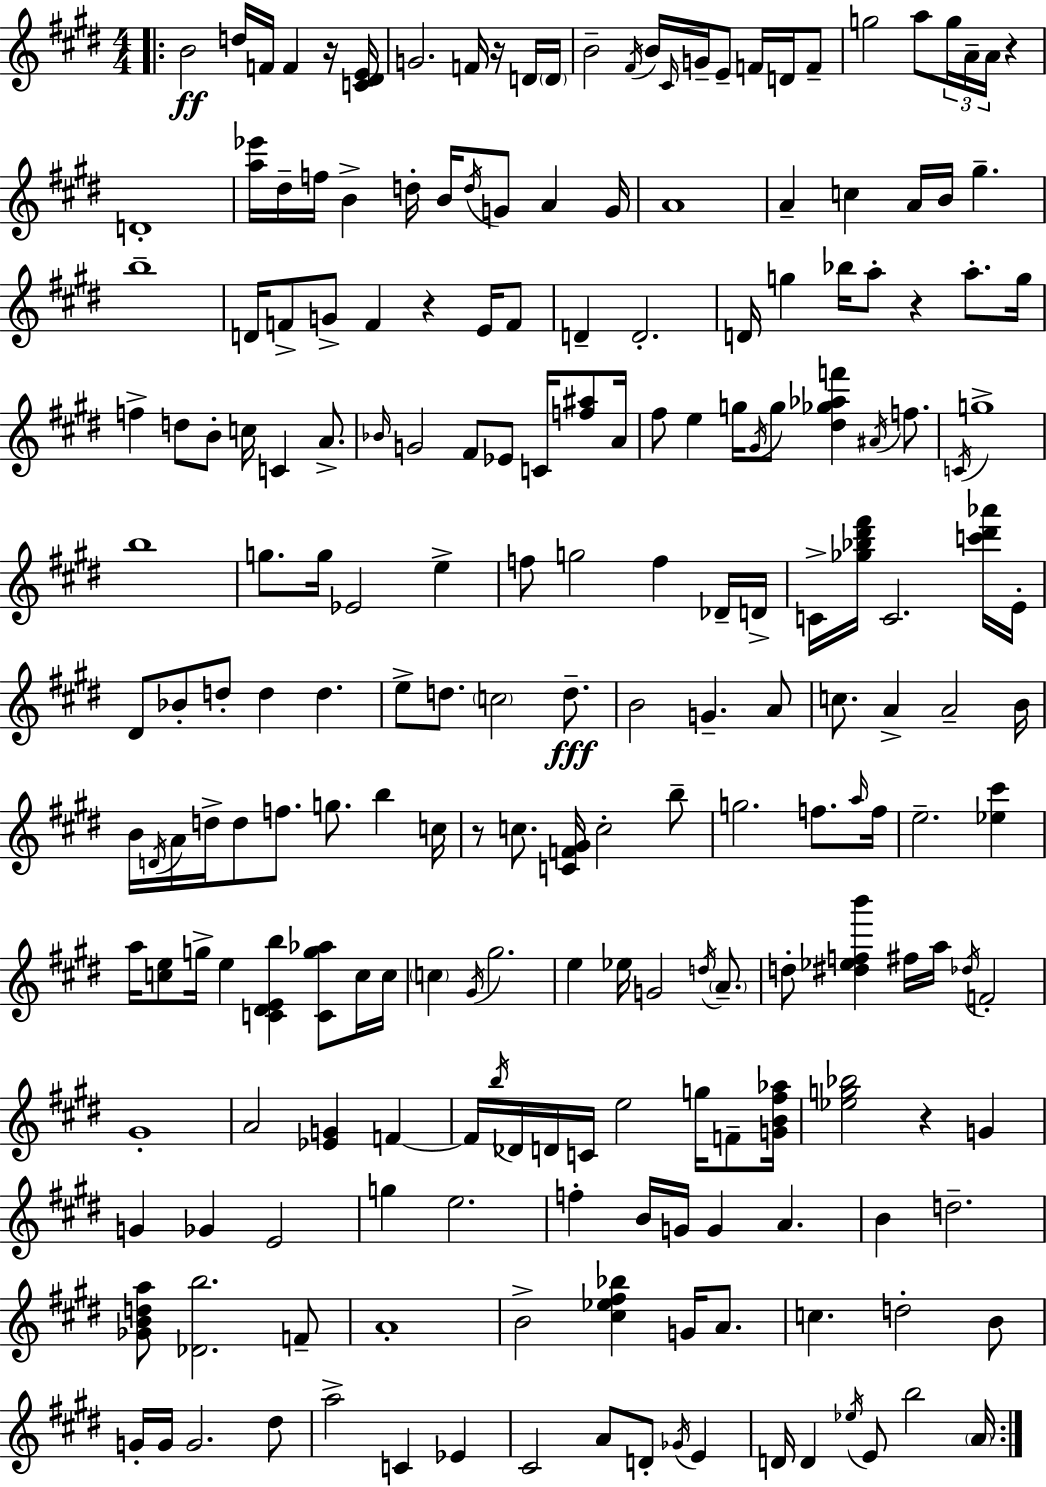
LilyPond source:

{
  \clef treble
  \numericTimeSignature
  \time 4/4
  \key e \major
  \repeat volta 2 { \bar ".|:" b'2\ff d''16 f'16 f'4 r16 <c' dis' e'>16 | g'2. f'16 r16 d'16 \parenthesize d'16 | b'2-- \acciaccatura { fis'16 } b'16 \grace { cis'16 } g'16-- e'8-- f'16 d'16 f'8-- | g''2 a''8 \tuplet 3/2 { g''16 a'16-- a'16 } r4 | \break d'1-. | <a'' ees'''>16 dis''16-- f''16 b'4-> d''16-. b'16 \acciaccatura { d''16 } g'8 a'4 g'16 | a'1 | a'4-- c''4 a'16 b'16 gis''4.-- | \break b''1-- | d'16 f'8-> g'8-> f'4 r4 e'16 f'8 | d'4-- d'2.-. | d'16 g''4 bes''16 a''8-. r4 a''8.-. g''16 | \break f''4-> d''8 b'8-. c''16 c'4 a'8.-> | \grace { bes'16 } g'2 fis'8 ees'8 c'16 <f'' ais''>8 a'16 | fis''8 e''4 g''16 \acciaccatura { gis'16 } g''8 <dis'' ges'' aes'' f'''>4 \acciaccatura { ais'16 } f''8. | \acciaccatura { c'16 } g''1-> | \break b''1 | g''8. g''16 ees'2 e''4-> | f''8 g''2 f''4 des'16-- d'16-> | c'16-> <ges'' bes'' dis''' fis'''>16 c'2. <c''' dis''' aes'''>16 e'16-. | \break dis'8 bes'8-. d''8-. d''4 d''4. | e''8-> d''8. \parenthesize c''2 d''8.--\fff | b'2 g'4.-- a'8 | c''8. a'4-> a'2-- b'16 | \break b'16 \acciaccatura { d'16 } a'16 d''16-> d''8 f''8. g''8. b''4 c''16 | r8 c''8. <c' f' gis'>16 c''2-. b''8-- | g''2. f''8. \grace { a''16 } f''16 | e''2.-- <ees'' cis'''>4 | \break a''16 <c'' e''>8 g''16-> e''4 <c' dis' e' b''>4 <c' g'' aes''>8 c''16 c''16 | \parenthesize c''4 \acciaccatura { gis'16 } gis''2. | e''4 ees''16 g'2 \acciaccatura { d''16 } \parenthesize a'8.-- | d''8-. <dis'' ees'' f'' b'''>4 fis''16 a''16 \acciaccatura { des''16 } f'2-. | \break gis'1-. | a'2 <ees' g'>4 f'4~ | f'16 \acciaccatura { b''16 } des'16 d'16 c'16 e''2 g''16 f'8-- <g' b' fis'' aes''>16 | <ees'' g'' bes''>2 r4 g'4 | \break g'4 ges'4 e'2 | g''4 e''2. | f''4-. b'16 g'16 g'4 a'4. | b'4 d''2.-- | \break <ges' b' d'' a''>8 <des' b''>2. f'8-- | a'1-. | b'2-> <cis'' ees'' fis'' bes''>4 g'16 a'8. | c''4. d''2-. b'8 | \break g'16-. g'16 g'2. dis''8 | a''2-> c'4 ees'4 | cis'2 a'8 d'8-. \acciaccatura { ges'16 } e'4 | d'16 d'4 \acciaccatura { ees''16 } e'8 b''2 \parenthesize a'16 | \break }
}